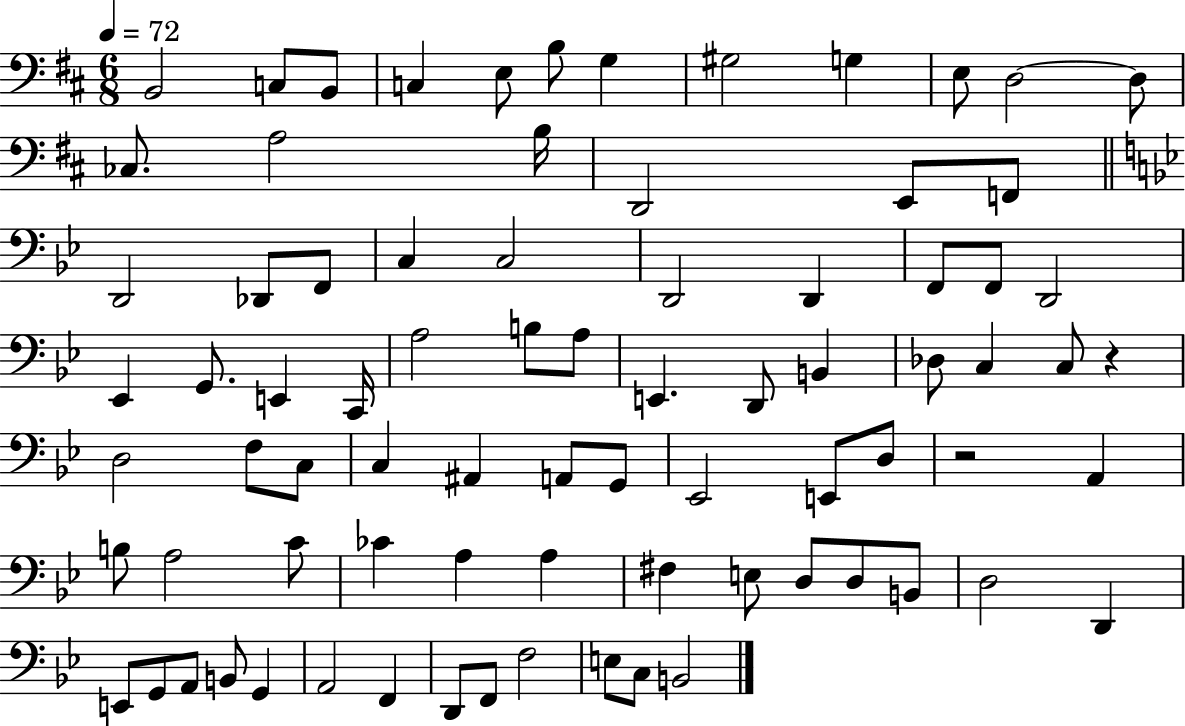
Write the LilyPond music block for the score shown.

{
  \clef bass
  \numericTimeSignature
  \time 6/8
  \key d \major
  \tempo 4 = 72
  b,2 c8 b,8 | c4 e8 b8 g4 | gis2 g4 | e8 d2~ d8 | \break ces8. a2 b16 | d,2 e,8 f,8 | \bar "||" \break \key bes \major d,2 des,8 f,8 | c4 c2 | d,2 d,4 | f,8 f,8 d,2 | \break ees,4 g,8. e,4 c,16 | a2 b8 a8 | e,4. d,8 b,4 | des8 c4 c8 r4 | \break d2 f8 c8 | c4 ais,4 a,8 g,8 | ees,2 e,8 d8 | r2 a,4 | \break b8 a2 c'8 | ces'4 a4 a4 | fis4 e8 d8 d8 b,8 | d2 d,4 | \break e,8 g,8 a,8 b,8 g,4 | a,2 f,4 | d,8 f,8 f2 | e8 c8 b,2 | \break \bar "|."
}